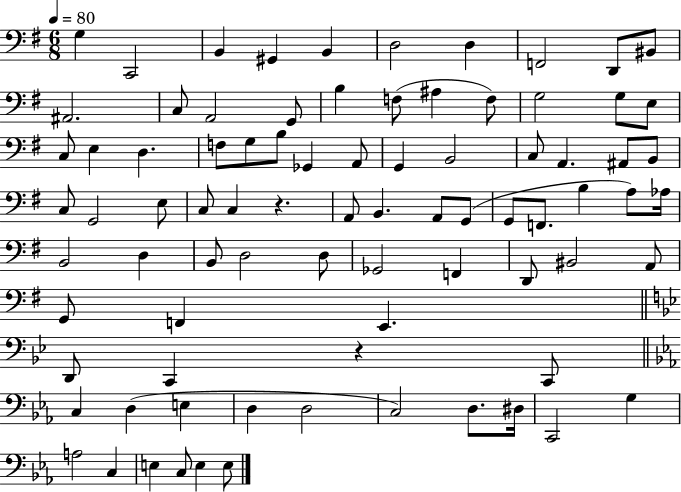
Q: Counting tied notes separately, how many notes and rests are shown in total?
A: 83